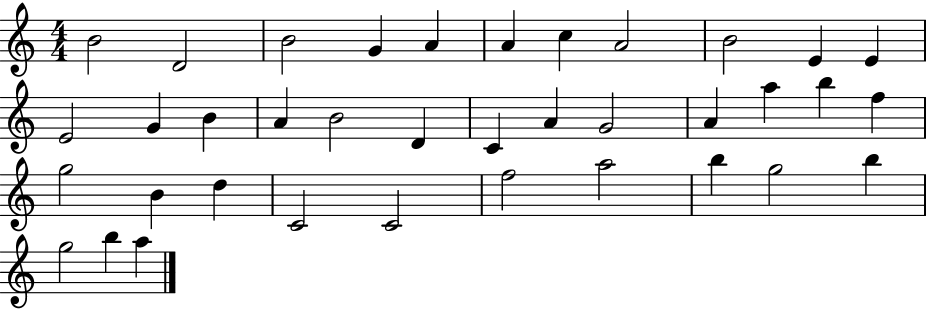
B4/h D4/h B4/h G4/q A4/q A4/q C5/q A4/h B4/h E4/q E4/q E4/h G4/q B4/q A4/q B4/h D4/q C4/q A4/q G4/h A4/q A5/q B5/q F5/q G5/h B4/q D5/q C4/h C4/h F5/h A5/h B5/q G5/h B5/q G5/h B5/q A5/q